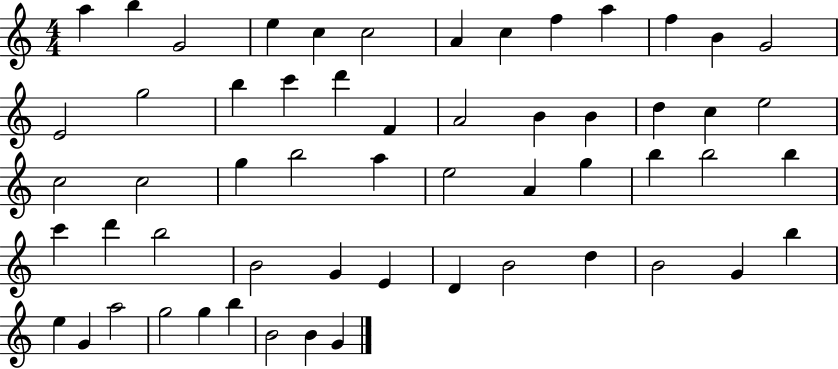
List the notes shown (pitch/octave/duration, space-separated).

A5/q B5/q G4/h E5/q C5/q C5/h A4/q C5/q F5/q A5/q F5/q B4/q G4/h E4/h G5/h B5/q C6/q D6/q F4/q A4/h B4/q B4/q D5/q C5/q E5/h C5/h C5/h G5/q B5/h A5/q E5/h A4/q G5/q B5/q B5/h B5/q C6/q D6/q B5/h B4/h G4/q E4/q D4/q B4/h D5/q B4/h G4/q B5/q E5/q G4/q A5/h G5/h G5/q B5/q B4/h B4/q G4/q